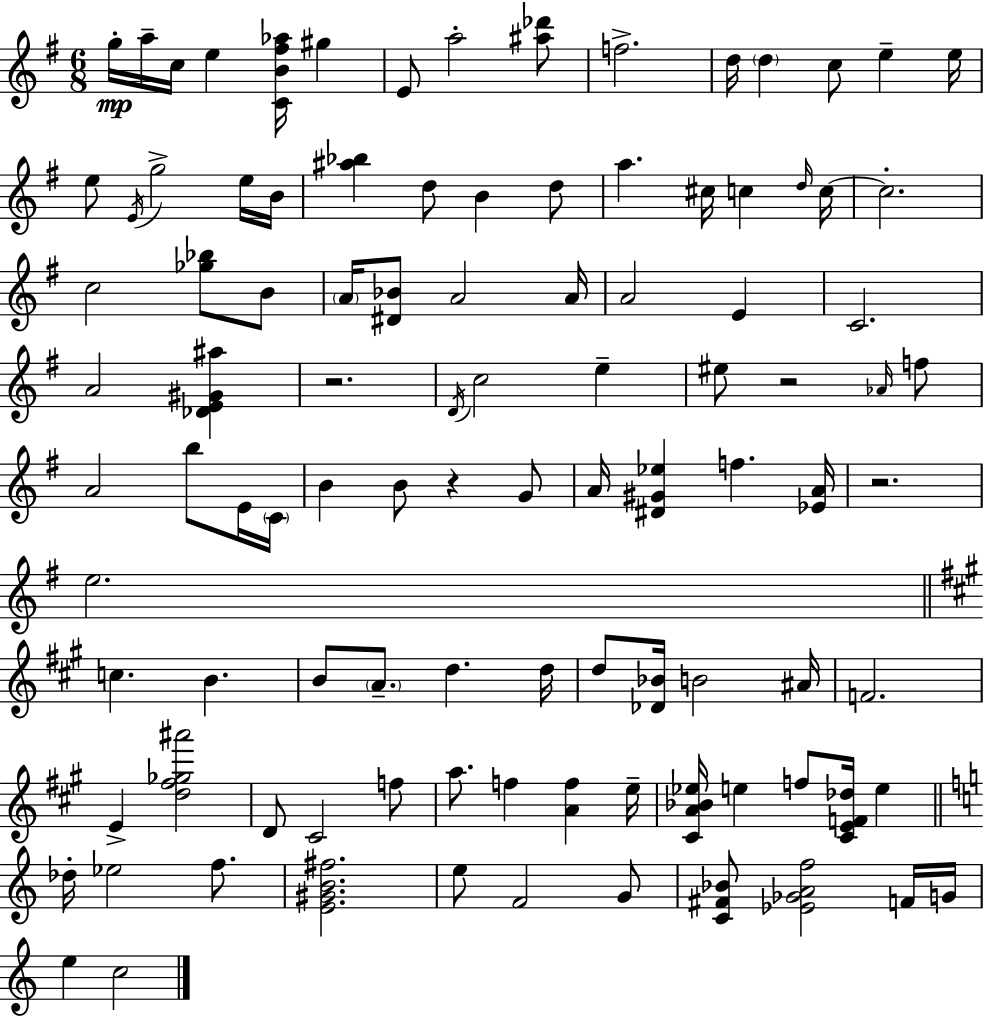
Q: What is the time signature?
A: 6/8